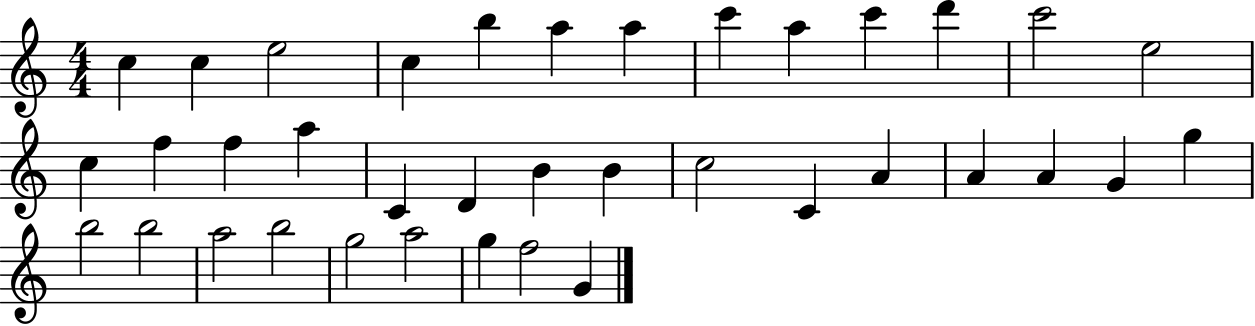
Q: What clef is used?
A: treble